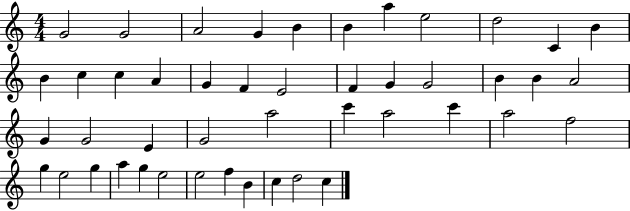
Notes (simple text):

G4/h G4/h A4/h G4/q B4/q B4/q A5/q E5/h D5/h C4/q B4/q B4/q C5/q C5/q A4/q G4/q F4/q E4/h F4/q G4/q G4/h B4/q B4/q A4/h G4/q G4/h E4/q G4/h A5/h C6/q A5/h C6/q A5/h F5/h G5/q E5/h G5/q A5/q G5/q E5/h E5/h F5/q B4/q C5/q D5/h C5/q